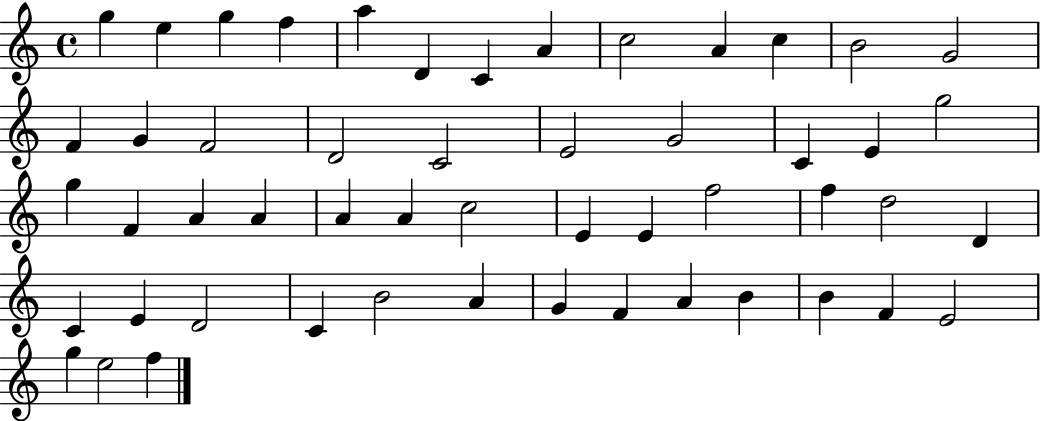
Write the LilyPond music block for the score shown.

{
  \clef treble
  \time 4/4
  \defaultTimeSignature
  \key c \major
  g''4 e''4 g''4 f''4 | a''4 d'4 c'4 a'4 | c''2 a'4 c''4 | b'2 g'2 | \break f'4 g'4 f'2 | d'2 c'2 | e'2 g'2 | c'4 e'4 g''2 | \break g''4 f'4 a'4 a'4 | a'4 a'4 c''2 | e'4 e'4 f''2 | f''4 d''2 d'4 | \break c'4 e'4 d'2 | c'4 b'2 a'4 | g'4 f'4 a'4 b'4 | b'4 f'4 e'2 | \break g''4 e''2 f''4 | \bar "|."
}